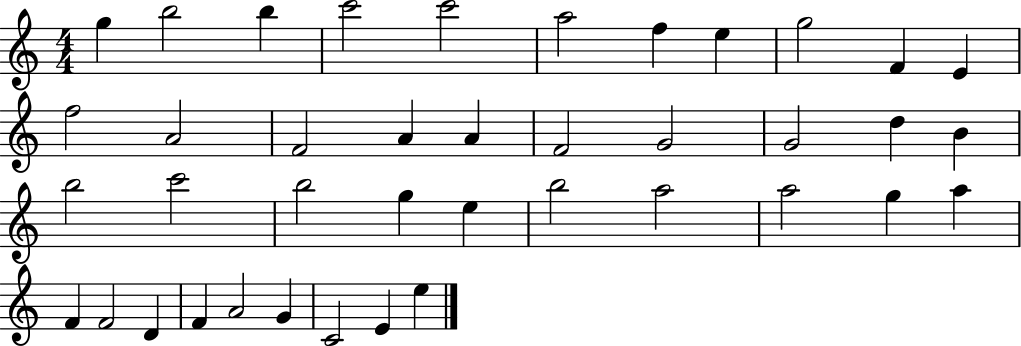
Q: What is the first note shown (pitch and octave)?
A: G5